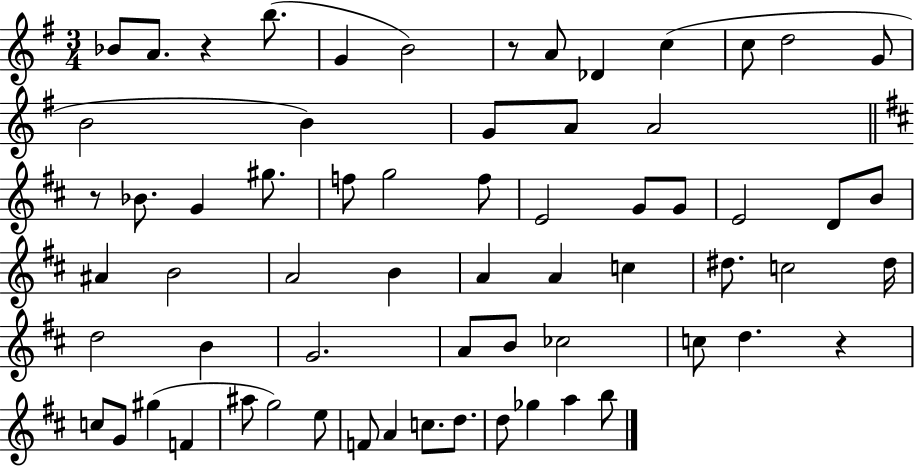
X:1
T:
M:3/4
L:1/8
K:G
_B A3/2 z2 (=b3/2 | G2 B4) | z A _D2 (c2 | c d4 G |
B4 B2) | G A A4 ||
K:D
z _B3/2 G2 ^g3/2 | =f g4 =f | E4 G G | E4 D B |
^A2 B4 | A4 B2 | A2 A2 =c2 | ^d3/2 =c4 ^d/2 |
d4 B2 | G6 | A B _c4 | =c d3 z2 |
=c G (^g2 =F2 | ^a g4) e | =F A2 =c3/2 d3/2 | d _g2 a2 b |]